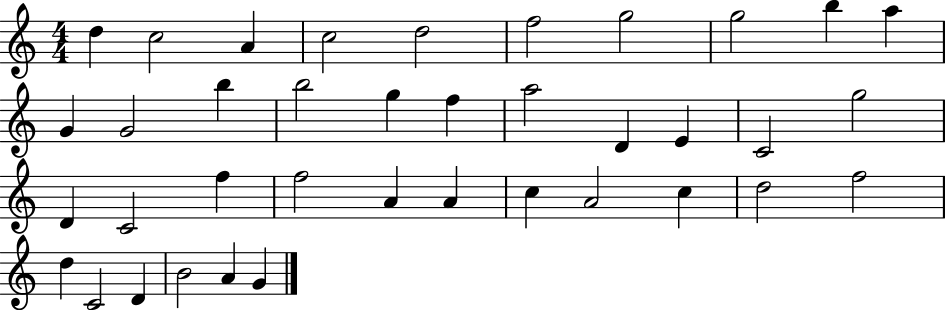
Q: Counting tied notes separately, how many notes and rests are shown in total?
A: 38